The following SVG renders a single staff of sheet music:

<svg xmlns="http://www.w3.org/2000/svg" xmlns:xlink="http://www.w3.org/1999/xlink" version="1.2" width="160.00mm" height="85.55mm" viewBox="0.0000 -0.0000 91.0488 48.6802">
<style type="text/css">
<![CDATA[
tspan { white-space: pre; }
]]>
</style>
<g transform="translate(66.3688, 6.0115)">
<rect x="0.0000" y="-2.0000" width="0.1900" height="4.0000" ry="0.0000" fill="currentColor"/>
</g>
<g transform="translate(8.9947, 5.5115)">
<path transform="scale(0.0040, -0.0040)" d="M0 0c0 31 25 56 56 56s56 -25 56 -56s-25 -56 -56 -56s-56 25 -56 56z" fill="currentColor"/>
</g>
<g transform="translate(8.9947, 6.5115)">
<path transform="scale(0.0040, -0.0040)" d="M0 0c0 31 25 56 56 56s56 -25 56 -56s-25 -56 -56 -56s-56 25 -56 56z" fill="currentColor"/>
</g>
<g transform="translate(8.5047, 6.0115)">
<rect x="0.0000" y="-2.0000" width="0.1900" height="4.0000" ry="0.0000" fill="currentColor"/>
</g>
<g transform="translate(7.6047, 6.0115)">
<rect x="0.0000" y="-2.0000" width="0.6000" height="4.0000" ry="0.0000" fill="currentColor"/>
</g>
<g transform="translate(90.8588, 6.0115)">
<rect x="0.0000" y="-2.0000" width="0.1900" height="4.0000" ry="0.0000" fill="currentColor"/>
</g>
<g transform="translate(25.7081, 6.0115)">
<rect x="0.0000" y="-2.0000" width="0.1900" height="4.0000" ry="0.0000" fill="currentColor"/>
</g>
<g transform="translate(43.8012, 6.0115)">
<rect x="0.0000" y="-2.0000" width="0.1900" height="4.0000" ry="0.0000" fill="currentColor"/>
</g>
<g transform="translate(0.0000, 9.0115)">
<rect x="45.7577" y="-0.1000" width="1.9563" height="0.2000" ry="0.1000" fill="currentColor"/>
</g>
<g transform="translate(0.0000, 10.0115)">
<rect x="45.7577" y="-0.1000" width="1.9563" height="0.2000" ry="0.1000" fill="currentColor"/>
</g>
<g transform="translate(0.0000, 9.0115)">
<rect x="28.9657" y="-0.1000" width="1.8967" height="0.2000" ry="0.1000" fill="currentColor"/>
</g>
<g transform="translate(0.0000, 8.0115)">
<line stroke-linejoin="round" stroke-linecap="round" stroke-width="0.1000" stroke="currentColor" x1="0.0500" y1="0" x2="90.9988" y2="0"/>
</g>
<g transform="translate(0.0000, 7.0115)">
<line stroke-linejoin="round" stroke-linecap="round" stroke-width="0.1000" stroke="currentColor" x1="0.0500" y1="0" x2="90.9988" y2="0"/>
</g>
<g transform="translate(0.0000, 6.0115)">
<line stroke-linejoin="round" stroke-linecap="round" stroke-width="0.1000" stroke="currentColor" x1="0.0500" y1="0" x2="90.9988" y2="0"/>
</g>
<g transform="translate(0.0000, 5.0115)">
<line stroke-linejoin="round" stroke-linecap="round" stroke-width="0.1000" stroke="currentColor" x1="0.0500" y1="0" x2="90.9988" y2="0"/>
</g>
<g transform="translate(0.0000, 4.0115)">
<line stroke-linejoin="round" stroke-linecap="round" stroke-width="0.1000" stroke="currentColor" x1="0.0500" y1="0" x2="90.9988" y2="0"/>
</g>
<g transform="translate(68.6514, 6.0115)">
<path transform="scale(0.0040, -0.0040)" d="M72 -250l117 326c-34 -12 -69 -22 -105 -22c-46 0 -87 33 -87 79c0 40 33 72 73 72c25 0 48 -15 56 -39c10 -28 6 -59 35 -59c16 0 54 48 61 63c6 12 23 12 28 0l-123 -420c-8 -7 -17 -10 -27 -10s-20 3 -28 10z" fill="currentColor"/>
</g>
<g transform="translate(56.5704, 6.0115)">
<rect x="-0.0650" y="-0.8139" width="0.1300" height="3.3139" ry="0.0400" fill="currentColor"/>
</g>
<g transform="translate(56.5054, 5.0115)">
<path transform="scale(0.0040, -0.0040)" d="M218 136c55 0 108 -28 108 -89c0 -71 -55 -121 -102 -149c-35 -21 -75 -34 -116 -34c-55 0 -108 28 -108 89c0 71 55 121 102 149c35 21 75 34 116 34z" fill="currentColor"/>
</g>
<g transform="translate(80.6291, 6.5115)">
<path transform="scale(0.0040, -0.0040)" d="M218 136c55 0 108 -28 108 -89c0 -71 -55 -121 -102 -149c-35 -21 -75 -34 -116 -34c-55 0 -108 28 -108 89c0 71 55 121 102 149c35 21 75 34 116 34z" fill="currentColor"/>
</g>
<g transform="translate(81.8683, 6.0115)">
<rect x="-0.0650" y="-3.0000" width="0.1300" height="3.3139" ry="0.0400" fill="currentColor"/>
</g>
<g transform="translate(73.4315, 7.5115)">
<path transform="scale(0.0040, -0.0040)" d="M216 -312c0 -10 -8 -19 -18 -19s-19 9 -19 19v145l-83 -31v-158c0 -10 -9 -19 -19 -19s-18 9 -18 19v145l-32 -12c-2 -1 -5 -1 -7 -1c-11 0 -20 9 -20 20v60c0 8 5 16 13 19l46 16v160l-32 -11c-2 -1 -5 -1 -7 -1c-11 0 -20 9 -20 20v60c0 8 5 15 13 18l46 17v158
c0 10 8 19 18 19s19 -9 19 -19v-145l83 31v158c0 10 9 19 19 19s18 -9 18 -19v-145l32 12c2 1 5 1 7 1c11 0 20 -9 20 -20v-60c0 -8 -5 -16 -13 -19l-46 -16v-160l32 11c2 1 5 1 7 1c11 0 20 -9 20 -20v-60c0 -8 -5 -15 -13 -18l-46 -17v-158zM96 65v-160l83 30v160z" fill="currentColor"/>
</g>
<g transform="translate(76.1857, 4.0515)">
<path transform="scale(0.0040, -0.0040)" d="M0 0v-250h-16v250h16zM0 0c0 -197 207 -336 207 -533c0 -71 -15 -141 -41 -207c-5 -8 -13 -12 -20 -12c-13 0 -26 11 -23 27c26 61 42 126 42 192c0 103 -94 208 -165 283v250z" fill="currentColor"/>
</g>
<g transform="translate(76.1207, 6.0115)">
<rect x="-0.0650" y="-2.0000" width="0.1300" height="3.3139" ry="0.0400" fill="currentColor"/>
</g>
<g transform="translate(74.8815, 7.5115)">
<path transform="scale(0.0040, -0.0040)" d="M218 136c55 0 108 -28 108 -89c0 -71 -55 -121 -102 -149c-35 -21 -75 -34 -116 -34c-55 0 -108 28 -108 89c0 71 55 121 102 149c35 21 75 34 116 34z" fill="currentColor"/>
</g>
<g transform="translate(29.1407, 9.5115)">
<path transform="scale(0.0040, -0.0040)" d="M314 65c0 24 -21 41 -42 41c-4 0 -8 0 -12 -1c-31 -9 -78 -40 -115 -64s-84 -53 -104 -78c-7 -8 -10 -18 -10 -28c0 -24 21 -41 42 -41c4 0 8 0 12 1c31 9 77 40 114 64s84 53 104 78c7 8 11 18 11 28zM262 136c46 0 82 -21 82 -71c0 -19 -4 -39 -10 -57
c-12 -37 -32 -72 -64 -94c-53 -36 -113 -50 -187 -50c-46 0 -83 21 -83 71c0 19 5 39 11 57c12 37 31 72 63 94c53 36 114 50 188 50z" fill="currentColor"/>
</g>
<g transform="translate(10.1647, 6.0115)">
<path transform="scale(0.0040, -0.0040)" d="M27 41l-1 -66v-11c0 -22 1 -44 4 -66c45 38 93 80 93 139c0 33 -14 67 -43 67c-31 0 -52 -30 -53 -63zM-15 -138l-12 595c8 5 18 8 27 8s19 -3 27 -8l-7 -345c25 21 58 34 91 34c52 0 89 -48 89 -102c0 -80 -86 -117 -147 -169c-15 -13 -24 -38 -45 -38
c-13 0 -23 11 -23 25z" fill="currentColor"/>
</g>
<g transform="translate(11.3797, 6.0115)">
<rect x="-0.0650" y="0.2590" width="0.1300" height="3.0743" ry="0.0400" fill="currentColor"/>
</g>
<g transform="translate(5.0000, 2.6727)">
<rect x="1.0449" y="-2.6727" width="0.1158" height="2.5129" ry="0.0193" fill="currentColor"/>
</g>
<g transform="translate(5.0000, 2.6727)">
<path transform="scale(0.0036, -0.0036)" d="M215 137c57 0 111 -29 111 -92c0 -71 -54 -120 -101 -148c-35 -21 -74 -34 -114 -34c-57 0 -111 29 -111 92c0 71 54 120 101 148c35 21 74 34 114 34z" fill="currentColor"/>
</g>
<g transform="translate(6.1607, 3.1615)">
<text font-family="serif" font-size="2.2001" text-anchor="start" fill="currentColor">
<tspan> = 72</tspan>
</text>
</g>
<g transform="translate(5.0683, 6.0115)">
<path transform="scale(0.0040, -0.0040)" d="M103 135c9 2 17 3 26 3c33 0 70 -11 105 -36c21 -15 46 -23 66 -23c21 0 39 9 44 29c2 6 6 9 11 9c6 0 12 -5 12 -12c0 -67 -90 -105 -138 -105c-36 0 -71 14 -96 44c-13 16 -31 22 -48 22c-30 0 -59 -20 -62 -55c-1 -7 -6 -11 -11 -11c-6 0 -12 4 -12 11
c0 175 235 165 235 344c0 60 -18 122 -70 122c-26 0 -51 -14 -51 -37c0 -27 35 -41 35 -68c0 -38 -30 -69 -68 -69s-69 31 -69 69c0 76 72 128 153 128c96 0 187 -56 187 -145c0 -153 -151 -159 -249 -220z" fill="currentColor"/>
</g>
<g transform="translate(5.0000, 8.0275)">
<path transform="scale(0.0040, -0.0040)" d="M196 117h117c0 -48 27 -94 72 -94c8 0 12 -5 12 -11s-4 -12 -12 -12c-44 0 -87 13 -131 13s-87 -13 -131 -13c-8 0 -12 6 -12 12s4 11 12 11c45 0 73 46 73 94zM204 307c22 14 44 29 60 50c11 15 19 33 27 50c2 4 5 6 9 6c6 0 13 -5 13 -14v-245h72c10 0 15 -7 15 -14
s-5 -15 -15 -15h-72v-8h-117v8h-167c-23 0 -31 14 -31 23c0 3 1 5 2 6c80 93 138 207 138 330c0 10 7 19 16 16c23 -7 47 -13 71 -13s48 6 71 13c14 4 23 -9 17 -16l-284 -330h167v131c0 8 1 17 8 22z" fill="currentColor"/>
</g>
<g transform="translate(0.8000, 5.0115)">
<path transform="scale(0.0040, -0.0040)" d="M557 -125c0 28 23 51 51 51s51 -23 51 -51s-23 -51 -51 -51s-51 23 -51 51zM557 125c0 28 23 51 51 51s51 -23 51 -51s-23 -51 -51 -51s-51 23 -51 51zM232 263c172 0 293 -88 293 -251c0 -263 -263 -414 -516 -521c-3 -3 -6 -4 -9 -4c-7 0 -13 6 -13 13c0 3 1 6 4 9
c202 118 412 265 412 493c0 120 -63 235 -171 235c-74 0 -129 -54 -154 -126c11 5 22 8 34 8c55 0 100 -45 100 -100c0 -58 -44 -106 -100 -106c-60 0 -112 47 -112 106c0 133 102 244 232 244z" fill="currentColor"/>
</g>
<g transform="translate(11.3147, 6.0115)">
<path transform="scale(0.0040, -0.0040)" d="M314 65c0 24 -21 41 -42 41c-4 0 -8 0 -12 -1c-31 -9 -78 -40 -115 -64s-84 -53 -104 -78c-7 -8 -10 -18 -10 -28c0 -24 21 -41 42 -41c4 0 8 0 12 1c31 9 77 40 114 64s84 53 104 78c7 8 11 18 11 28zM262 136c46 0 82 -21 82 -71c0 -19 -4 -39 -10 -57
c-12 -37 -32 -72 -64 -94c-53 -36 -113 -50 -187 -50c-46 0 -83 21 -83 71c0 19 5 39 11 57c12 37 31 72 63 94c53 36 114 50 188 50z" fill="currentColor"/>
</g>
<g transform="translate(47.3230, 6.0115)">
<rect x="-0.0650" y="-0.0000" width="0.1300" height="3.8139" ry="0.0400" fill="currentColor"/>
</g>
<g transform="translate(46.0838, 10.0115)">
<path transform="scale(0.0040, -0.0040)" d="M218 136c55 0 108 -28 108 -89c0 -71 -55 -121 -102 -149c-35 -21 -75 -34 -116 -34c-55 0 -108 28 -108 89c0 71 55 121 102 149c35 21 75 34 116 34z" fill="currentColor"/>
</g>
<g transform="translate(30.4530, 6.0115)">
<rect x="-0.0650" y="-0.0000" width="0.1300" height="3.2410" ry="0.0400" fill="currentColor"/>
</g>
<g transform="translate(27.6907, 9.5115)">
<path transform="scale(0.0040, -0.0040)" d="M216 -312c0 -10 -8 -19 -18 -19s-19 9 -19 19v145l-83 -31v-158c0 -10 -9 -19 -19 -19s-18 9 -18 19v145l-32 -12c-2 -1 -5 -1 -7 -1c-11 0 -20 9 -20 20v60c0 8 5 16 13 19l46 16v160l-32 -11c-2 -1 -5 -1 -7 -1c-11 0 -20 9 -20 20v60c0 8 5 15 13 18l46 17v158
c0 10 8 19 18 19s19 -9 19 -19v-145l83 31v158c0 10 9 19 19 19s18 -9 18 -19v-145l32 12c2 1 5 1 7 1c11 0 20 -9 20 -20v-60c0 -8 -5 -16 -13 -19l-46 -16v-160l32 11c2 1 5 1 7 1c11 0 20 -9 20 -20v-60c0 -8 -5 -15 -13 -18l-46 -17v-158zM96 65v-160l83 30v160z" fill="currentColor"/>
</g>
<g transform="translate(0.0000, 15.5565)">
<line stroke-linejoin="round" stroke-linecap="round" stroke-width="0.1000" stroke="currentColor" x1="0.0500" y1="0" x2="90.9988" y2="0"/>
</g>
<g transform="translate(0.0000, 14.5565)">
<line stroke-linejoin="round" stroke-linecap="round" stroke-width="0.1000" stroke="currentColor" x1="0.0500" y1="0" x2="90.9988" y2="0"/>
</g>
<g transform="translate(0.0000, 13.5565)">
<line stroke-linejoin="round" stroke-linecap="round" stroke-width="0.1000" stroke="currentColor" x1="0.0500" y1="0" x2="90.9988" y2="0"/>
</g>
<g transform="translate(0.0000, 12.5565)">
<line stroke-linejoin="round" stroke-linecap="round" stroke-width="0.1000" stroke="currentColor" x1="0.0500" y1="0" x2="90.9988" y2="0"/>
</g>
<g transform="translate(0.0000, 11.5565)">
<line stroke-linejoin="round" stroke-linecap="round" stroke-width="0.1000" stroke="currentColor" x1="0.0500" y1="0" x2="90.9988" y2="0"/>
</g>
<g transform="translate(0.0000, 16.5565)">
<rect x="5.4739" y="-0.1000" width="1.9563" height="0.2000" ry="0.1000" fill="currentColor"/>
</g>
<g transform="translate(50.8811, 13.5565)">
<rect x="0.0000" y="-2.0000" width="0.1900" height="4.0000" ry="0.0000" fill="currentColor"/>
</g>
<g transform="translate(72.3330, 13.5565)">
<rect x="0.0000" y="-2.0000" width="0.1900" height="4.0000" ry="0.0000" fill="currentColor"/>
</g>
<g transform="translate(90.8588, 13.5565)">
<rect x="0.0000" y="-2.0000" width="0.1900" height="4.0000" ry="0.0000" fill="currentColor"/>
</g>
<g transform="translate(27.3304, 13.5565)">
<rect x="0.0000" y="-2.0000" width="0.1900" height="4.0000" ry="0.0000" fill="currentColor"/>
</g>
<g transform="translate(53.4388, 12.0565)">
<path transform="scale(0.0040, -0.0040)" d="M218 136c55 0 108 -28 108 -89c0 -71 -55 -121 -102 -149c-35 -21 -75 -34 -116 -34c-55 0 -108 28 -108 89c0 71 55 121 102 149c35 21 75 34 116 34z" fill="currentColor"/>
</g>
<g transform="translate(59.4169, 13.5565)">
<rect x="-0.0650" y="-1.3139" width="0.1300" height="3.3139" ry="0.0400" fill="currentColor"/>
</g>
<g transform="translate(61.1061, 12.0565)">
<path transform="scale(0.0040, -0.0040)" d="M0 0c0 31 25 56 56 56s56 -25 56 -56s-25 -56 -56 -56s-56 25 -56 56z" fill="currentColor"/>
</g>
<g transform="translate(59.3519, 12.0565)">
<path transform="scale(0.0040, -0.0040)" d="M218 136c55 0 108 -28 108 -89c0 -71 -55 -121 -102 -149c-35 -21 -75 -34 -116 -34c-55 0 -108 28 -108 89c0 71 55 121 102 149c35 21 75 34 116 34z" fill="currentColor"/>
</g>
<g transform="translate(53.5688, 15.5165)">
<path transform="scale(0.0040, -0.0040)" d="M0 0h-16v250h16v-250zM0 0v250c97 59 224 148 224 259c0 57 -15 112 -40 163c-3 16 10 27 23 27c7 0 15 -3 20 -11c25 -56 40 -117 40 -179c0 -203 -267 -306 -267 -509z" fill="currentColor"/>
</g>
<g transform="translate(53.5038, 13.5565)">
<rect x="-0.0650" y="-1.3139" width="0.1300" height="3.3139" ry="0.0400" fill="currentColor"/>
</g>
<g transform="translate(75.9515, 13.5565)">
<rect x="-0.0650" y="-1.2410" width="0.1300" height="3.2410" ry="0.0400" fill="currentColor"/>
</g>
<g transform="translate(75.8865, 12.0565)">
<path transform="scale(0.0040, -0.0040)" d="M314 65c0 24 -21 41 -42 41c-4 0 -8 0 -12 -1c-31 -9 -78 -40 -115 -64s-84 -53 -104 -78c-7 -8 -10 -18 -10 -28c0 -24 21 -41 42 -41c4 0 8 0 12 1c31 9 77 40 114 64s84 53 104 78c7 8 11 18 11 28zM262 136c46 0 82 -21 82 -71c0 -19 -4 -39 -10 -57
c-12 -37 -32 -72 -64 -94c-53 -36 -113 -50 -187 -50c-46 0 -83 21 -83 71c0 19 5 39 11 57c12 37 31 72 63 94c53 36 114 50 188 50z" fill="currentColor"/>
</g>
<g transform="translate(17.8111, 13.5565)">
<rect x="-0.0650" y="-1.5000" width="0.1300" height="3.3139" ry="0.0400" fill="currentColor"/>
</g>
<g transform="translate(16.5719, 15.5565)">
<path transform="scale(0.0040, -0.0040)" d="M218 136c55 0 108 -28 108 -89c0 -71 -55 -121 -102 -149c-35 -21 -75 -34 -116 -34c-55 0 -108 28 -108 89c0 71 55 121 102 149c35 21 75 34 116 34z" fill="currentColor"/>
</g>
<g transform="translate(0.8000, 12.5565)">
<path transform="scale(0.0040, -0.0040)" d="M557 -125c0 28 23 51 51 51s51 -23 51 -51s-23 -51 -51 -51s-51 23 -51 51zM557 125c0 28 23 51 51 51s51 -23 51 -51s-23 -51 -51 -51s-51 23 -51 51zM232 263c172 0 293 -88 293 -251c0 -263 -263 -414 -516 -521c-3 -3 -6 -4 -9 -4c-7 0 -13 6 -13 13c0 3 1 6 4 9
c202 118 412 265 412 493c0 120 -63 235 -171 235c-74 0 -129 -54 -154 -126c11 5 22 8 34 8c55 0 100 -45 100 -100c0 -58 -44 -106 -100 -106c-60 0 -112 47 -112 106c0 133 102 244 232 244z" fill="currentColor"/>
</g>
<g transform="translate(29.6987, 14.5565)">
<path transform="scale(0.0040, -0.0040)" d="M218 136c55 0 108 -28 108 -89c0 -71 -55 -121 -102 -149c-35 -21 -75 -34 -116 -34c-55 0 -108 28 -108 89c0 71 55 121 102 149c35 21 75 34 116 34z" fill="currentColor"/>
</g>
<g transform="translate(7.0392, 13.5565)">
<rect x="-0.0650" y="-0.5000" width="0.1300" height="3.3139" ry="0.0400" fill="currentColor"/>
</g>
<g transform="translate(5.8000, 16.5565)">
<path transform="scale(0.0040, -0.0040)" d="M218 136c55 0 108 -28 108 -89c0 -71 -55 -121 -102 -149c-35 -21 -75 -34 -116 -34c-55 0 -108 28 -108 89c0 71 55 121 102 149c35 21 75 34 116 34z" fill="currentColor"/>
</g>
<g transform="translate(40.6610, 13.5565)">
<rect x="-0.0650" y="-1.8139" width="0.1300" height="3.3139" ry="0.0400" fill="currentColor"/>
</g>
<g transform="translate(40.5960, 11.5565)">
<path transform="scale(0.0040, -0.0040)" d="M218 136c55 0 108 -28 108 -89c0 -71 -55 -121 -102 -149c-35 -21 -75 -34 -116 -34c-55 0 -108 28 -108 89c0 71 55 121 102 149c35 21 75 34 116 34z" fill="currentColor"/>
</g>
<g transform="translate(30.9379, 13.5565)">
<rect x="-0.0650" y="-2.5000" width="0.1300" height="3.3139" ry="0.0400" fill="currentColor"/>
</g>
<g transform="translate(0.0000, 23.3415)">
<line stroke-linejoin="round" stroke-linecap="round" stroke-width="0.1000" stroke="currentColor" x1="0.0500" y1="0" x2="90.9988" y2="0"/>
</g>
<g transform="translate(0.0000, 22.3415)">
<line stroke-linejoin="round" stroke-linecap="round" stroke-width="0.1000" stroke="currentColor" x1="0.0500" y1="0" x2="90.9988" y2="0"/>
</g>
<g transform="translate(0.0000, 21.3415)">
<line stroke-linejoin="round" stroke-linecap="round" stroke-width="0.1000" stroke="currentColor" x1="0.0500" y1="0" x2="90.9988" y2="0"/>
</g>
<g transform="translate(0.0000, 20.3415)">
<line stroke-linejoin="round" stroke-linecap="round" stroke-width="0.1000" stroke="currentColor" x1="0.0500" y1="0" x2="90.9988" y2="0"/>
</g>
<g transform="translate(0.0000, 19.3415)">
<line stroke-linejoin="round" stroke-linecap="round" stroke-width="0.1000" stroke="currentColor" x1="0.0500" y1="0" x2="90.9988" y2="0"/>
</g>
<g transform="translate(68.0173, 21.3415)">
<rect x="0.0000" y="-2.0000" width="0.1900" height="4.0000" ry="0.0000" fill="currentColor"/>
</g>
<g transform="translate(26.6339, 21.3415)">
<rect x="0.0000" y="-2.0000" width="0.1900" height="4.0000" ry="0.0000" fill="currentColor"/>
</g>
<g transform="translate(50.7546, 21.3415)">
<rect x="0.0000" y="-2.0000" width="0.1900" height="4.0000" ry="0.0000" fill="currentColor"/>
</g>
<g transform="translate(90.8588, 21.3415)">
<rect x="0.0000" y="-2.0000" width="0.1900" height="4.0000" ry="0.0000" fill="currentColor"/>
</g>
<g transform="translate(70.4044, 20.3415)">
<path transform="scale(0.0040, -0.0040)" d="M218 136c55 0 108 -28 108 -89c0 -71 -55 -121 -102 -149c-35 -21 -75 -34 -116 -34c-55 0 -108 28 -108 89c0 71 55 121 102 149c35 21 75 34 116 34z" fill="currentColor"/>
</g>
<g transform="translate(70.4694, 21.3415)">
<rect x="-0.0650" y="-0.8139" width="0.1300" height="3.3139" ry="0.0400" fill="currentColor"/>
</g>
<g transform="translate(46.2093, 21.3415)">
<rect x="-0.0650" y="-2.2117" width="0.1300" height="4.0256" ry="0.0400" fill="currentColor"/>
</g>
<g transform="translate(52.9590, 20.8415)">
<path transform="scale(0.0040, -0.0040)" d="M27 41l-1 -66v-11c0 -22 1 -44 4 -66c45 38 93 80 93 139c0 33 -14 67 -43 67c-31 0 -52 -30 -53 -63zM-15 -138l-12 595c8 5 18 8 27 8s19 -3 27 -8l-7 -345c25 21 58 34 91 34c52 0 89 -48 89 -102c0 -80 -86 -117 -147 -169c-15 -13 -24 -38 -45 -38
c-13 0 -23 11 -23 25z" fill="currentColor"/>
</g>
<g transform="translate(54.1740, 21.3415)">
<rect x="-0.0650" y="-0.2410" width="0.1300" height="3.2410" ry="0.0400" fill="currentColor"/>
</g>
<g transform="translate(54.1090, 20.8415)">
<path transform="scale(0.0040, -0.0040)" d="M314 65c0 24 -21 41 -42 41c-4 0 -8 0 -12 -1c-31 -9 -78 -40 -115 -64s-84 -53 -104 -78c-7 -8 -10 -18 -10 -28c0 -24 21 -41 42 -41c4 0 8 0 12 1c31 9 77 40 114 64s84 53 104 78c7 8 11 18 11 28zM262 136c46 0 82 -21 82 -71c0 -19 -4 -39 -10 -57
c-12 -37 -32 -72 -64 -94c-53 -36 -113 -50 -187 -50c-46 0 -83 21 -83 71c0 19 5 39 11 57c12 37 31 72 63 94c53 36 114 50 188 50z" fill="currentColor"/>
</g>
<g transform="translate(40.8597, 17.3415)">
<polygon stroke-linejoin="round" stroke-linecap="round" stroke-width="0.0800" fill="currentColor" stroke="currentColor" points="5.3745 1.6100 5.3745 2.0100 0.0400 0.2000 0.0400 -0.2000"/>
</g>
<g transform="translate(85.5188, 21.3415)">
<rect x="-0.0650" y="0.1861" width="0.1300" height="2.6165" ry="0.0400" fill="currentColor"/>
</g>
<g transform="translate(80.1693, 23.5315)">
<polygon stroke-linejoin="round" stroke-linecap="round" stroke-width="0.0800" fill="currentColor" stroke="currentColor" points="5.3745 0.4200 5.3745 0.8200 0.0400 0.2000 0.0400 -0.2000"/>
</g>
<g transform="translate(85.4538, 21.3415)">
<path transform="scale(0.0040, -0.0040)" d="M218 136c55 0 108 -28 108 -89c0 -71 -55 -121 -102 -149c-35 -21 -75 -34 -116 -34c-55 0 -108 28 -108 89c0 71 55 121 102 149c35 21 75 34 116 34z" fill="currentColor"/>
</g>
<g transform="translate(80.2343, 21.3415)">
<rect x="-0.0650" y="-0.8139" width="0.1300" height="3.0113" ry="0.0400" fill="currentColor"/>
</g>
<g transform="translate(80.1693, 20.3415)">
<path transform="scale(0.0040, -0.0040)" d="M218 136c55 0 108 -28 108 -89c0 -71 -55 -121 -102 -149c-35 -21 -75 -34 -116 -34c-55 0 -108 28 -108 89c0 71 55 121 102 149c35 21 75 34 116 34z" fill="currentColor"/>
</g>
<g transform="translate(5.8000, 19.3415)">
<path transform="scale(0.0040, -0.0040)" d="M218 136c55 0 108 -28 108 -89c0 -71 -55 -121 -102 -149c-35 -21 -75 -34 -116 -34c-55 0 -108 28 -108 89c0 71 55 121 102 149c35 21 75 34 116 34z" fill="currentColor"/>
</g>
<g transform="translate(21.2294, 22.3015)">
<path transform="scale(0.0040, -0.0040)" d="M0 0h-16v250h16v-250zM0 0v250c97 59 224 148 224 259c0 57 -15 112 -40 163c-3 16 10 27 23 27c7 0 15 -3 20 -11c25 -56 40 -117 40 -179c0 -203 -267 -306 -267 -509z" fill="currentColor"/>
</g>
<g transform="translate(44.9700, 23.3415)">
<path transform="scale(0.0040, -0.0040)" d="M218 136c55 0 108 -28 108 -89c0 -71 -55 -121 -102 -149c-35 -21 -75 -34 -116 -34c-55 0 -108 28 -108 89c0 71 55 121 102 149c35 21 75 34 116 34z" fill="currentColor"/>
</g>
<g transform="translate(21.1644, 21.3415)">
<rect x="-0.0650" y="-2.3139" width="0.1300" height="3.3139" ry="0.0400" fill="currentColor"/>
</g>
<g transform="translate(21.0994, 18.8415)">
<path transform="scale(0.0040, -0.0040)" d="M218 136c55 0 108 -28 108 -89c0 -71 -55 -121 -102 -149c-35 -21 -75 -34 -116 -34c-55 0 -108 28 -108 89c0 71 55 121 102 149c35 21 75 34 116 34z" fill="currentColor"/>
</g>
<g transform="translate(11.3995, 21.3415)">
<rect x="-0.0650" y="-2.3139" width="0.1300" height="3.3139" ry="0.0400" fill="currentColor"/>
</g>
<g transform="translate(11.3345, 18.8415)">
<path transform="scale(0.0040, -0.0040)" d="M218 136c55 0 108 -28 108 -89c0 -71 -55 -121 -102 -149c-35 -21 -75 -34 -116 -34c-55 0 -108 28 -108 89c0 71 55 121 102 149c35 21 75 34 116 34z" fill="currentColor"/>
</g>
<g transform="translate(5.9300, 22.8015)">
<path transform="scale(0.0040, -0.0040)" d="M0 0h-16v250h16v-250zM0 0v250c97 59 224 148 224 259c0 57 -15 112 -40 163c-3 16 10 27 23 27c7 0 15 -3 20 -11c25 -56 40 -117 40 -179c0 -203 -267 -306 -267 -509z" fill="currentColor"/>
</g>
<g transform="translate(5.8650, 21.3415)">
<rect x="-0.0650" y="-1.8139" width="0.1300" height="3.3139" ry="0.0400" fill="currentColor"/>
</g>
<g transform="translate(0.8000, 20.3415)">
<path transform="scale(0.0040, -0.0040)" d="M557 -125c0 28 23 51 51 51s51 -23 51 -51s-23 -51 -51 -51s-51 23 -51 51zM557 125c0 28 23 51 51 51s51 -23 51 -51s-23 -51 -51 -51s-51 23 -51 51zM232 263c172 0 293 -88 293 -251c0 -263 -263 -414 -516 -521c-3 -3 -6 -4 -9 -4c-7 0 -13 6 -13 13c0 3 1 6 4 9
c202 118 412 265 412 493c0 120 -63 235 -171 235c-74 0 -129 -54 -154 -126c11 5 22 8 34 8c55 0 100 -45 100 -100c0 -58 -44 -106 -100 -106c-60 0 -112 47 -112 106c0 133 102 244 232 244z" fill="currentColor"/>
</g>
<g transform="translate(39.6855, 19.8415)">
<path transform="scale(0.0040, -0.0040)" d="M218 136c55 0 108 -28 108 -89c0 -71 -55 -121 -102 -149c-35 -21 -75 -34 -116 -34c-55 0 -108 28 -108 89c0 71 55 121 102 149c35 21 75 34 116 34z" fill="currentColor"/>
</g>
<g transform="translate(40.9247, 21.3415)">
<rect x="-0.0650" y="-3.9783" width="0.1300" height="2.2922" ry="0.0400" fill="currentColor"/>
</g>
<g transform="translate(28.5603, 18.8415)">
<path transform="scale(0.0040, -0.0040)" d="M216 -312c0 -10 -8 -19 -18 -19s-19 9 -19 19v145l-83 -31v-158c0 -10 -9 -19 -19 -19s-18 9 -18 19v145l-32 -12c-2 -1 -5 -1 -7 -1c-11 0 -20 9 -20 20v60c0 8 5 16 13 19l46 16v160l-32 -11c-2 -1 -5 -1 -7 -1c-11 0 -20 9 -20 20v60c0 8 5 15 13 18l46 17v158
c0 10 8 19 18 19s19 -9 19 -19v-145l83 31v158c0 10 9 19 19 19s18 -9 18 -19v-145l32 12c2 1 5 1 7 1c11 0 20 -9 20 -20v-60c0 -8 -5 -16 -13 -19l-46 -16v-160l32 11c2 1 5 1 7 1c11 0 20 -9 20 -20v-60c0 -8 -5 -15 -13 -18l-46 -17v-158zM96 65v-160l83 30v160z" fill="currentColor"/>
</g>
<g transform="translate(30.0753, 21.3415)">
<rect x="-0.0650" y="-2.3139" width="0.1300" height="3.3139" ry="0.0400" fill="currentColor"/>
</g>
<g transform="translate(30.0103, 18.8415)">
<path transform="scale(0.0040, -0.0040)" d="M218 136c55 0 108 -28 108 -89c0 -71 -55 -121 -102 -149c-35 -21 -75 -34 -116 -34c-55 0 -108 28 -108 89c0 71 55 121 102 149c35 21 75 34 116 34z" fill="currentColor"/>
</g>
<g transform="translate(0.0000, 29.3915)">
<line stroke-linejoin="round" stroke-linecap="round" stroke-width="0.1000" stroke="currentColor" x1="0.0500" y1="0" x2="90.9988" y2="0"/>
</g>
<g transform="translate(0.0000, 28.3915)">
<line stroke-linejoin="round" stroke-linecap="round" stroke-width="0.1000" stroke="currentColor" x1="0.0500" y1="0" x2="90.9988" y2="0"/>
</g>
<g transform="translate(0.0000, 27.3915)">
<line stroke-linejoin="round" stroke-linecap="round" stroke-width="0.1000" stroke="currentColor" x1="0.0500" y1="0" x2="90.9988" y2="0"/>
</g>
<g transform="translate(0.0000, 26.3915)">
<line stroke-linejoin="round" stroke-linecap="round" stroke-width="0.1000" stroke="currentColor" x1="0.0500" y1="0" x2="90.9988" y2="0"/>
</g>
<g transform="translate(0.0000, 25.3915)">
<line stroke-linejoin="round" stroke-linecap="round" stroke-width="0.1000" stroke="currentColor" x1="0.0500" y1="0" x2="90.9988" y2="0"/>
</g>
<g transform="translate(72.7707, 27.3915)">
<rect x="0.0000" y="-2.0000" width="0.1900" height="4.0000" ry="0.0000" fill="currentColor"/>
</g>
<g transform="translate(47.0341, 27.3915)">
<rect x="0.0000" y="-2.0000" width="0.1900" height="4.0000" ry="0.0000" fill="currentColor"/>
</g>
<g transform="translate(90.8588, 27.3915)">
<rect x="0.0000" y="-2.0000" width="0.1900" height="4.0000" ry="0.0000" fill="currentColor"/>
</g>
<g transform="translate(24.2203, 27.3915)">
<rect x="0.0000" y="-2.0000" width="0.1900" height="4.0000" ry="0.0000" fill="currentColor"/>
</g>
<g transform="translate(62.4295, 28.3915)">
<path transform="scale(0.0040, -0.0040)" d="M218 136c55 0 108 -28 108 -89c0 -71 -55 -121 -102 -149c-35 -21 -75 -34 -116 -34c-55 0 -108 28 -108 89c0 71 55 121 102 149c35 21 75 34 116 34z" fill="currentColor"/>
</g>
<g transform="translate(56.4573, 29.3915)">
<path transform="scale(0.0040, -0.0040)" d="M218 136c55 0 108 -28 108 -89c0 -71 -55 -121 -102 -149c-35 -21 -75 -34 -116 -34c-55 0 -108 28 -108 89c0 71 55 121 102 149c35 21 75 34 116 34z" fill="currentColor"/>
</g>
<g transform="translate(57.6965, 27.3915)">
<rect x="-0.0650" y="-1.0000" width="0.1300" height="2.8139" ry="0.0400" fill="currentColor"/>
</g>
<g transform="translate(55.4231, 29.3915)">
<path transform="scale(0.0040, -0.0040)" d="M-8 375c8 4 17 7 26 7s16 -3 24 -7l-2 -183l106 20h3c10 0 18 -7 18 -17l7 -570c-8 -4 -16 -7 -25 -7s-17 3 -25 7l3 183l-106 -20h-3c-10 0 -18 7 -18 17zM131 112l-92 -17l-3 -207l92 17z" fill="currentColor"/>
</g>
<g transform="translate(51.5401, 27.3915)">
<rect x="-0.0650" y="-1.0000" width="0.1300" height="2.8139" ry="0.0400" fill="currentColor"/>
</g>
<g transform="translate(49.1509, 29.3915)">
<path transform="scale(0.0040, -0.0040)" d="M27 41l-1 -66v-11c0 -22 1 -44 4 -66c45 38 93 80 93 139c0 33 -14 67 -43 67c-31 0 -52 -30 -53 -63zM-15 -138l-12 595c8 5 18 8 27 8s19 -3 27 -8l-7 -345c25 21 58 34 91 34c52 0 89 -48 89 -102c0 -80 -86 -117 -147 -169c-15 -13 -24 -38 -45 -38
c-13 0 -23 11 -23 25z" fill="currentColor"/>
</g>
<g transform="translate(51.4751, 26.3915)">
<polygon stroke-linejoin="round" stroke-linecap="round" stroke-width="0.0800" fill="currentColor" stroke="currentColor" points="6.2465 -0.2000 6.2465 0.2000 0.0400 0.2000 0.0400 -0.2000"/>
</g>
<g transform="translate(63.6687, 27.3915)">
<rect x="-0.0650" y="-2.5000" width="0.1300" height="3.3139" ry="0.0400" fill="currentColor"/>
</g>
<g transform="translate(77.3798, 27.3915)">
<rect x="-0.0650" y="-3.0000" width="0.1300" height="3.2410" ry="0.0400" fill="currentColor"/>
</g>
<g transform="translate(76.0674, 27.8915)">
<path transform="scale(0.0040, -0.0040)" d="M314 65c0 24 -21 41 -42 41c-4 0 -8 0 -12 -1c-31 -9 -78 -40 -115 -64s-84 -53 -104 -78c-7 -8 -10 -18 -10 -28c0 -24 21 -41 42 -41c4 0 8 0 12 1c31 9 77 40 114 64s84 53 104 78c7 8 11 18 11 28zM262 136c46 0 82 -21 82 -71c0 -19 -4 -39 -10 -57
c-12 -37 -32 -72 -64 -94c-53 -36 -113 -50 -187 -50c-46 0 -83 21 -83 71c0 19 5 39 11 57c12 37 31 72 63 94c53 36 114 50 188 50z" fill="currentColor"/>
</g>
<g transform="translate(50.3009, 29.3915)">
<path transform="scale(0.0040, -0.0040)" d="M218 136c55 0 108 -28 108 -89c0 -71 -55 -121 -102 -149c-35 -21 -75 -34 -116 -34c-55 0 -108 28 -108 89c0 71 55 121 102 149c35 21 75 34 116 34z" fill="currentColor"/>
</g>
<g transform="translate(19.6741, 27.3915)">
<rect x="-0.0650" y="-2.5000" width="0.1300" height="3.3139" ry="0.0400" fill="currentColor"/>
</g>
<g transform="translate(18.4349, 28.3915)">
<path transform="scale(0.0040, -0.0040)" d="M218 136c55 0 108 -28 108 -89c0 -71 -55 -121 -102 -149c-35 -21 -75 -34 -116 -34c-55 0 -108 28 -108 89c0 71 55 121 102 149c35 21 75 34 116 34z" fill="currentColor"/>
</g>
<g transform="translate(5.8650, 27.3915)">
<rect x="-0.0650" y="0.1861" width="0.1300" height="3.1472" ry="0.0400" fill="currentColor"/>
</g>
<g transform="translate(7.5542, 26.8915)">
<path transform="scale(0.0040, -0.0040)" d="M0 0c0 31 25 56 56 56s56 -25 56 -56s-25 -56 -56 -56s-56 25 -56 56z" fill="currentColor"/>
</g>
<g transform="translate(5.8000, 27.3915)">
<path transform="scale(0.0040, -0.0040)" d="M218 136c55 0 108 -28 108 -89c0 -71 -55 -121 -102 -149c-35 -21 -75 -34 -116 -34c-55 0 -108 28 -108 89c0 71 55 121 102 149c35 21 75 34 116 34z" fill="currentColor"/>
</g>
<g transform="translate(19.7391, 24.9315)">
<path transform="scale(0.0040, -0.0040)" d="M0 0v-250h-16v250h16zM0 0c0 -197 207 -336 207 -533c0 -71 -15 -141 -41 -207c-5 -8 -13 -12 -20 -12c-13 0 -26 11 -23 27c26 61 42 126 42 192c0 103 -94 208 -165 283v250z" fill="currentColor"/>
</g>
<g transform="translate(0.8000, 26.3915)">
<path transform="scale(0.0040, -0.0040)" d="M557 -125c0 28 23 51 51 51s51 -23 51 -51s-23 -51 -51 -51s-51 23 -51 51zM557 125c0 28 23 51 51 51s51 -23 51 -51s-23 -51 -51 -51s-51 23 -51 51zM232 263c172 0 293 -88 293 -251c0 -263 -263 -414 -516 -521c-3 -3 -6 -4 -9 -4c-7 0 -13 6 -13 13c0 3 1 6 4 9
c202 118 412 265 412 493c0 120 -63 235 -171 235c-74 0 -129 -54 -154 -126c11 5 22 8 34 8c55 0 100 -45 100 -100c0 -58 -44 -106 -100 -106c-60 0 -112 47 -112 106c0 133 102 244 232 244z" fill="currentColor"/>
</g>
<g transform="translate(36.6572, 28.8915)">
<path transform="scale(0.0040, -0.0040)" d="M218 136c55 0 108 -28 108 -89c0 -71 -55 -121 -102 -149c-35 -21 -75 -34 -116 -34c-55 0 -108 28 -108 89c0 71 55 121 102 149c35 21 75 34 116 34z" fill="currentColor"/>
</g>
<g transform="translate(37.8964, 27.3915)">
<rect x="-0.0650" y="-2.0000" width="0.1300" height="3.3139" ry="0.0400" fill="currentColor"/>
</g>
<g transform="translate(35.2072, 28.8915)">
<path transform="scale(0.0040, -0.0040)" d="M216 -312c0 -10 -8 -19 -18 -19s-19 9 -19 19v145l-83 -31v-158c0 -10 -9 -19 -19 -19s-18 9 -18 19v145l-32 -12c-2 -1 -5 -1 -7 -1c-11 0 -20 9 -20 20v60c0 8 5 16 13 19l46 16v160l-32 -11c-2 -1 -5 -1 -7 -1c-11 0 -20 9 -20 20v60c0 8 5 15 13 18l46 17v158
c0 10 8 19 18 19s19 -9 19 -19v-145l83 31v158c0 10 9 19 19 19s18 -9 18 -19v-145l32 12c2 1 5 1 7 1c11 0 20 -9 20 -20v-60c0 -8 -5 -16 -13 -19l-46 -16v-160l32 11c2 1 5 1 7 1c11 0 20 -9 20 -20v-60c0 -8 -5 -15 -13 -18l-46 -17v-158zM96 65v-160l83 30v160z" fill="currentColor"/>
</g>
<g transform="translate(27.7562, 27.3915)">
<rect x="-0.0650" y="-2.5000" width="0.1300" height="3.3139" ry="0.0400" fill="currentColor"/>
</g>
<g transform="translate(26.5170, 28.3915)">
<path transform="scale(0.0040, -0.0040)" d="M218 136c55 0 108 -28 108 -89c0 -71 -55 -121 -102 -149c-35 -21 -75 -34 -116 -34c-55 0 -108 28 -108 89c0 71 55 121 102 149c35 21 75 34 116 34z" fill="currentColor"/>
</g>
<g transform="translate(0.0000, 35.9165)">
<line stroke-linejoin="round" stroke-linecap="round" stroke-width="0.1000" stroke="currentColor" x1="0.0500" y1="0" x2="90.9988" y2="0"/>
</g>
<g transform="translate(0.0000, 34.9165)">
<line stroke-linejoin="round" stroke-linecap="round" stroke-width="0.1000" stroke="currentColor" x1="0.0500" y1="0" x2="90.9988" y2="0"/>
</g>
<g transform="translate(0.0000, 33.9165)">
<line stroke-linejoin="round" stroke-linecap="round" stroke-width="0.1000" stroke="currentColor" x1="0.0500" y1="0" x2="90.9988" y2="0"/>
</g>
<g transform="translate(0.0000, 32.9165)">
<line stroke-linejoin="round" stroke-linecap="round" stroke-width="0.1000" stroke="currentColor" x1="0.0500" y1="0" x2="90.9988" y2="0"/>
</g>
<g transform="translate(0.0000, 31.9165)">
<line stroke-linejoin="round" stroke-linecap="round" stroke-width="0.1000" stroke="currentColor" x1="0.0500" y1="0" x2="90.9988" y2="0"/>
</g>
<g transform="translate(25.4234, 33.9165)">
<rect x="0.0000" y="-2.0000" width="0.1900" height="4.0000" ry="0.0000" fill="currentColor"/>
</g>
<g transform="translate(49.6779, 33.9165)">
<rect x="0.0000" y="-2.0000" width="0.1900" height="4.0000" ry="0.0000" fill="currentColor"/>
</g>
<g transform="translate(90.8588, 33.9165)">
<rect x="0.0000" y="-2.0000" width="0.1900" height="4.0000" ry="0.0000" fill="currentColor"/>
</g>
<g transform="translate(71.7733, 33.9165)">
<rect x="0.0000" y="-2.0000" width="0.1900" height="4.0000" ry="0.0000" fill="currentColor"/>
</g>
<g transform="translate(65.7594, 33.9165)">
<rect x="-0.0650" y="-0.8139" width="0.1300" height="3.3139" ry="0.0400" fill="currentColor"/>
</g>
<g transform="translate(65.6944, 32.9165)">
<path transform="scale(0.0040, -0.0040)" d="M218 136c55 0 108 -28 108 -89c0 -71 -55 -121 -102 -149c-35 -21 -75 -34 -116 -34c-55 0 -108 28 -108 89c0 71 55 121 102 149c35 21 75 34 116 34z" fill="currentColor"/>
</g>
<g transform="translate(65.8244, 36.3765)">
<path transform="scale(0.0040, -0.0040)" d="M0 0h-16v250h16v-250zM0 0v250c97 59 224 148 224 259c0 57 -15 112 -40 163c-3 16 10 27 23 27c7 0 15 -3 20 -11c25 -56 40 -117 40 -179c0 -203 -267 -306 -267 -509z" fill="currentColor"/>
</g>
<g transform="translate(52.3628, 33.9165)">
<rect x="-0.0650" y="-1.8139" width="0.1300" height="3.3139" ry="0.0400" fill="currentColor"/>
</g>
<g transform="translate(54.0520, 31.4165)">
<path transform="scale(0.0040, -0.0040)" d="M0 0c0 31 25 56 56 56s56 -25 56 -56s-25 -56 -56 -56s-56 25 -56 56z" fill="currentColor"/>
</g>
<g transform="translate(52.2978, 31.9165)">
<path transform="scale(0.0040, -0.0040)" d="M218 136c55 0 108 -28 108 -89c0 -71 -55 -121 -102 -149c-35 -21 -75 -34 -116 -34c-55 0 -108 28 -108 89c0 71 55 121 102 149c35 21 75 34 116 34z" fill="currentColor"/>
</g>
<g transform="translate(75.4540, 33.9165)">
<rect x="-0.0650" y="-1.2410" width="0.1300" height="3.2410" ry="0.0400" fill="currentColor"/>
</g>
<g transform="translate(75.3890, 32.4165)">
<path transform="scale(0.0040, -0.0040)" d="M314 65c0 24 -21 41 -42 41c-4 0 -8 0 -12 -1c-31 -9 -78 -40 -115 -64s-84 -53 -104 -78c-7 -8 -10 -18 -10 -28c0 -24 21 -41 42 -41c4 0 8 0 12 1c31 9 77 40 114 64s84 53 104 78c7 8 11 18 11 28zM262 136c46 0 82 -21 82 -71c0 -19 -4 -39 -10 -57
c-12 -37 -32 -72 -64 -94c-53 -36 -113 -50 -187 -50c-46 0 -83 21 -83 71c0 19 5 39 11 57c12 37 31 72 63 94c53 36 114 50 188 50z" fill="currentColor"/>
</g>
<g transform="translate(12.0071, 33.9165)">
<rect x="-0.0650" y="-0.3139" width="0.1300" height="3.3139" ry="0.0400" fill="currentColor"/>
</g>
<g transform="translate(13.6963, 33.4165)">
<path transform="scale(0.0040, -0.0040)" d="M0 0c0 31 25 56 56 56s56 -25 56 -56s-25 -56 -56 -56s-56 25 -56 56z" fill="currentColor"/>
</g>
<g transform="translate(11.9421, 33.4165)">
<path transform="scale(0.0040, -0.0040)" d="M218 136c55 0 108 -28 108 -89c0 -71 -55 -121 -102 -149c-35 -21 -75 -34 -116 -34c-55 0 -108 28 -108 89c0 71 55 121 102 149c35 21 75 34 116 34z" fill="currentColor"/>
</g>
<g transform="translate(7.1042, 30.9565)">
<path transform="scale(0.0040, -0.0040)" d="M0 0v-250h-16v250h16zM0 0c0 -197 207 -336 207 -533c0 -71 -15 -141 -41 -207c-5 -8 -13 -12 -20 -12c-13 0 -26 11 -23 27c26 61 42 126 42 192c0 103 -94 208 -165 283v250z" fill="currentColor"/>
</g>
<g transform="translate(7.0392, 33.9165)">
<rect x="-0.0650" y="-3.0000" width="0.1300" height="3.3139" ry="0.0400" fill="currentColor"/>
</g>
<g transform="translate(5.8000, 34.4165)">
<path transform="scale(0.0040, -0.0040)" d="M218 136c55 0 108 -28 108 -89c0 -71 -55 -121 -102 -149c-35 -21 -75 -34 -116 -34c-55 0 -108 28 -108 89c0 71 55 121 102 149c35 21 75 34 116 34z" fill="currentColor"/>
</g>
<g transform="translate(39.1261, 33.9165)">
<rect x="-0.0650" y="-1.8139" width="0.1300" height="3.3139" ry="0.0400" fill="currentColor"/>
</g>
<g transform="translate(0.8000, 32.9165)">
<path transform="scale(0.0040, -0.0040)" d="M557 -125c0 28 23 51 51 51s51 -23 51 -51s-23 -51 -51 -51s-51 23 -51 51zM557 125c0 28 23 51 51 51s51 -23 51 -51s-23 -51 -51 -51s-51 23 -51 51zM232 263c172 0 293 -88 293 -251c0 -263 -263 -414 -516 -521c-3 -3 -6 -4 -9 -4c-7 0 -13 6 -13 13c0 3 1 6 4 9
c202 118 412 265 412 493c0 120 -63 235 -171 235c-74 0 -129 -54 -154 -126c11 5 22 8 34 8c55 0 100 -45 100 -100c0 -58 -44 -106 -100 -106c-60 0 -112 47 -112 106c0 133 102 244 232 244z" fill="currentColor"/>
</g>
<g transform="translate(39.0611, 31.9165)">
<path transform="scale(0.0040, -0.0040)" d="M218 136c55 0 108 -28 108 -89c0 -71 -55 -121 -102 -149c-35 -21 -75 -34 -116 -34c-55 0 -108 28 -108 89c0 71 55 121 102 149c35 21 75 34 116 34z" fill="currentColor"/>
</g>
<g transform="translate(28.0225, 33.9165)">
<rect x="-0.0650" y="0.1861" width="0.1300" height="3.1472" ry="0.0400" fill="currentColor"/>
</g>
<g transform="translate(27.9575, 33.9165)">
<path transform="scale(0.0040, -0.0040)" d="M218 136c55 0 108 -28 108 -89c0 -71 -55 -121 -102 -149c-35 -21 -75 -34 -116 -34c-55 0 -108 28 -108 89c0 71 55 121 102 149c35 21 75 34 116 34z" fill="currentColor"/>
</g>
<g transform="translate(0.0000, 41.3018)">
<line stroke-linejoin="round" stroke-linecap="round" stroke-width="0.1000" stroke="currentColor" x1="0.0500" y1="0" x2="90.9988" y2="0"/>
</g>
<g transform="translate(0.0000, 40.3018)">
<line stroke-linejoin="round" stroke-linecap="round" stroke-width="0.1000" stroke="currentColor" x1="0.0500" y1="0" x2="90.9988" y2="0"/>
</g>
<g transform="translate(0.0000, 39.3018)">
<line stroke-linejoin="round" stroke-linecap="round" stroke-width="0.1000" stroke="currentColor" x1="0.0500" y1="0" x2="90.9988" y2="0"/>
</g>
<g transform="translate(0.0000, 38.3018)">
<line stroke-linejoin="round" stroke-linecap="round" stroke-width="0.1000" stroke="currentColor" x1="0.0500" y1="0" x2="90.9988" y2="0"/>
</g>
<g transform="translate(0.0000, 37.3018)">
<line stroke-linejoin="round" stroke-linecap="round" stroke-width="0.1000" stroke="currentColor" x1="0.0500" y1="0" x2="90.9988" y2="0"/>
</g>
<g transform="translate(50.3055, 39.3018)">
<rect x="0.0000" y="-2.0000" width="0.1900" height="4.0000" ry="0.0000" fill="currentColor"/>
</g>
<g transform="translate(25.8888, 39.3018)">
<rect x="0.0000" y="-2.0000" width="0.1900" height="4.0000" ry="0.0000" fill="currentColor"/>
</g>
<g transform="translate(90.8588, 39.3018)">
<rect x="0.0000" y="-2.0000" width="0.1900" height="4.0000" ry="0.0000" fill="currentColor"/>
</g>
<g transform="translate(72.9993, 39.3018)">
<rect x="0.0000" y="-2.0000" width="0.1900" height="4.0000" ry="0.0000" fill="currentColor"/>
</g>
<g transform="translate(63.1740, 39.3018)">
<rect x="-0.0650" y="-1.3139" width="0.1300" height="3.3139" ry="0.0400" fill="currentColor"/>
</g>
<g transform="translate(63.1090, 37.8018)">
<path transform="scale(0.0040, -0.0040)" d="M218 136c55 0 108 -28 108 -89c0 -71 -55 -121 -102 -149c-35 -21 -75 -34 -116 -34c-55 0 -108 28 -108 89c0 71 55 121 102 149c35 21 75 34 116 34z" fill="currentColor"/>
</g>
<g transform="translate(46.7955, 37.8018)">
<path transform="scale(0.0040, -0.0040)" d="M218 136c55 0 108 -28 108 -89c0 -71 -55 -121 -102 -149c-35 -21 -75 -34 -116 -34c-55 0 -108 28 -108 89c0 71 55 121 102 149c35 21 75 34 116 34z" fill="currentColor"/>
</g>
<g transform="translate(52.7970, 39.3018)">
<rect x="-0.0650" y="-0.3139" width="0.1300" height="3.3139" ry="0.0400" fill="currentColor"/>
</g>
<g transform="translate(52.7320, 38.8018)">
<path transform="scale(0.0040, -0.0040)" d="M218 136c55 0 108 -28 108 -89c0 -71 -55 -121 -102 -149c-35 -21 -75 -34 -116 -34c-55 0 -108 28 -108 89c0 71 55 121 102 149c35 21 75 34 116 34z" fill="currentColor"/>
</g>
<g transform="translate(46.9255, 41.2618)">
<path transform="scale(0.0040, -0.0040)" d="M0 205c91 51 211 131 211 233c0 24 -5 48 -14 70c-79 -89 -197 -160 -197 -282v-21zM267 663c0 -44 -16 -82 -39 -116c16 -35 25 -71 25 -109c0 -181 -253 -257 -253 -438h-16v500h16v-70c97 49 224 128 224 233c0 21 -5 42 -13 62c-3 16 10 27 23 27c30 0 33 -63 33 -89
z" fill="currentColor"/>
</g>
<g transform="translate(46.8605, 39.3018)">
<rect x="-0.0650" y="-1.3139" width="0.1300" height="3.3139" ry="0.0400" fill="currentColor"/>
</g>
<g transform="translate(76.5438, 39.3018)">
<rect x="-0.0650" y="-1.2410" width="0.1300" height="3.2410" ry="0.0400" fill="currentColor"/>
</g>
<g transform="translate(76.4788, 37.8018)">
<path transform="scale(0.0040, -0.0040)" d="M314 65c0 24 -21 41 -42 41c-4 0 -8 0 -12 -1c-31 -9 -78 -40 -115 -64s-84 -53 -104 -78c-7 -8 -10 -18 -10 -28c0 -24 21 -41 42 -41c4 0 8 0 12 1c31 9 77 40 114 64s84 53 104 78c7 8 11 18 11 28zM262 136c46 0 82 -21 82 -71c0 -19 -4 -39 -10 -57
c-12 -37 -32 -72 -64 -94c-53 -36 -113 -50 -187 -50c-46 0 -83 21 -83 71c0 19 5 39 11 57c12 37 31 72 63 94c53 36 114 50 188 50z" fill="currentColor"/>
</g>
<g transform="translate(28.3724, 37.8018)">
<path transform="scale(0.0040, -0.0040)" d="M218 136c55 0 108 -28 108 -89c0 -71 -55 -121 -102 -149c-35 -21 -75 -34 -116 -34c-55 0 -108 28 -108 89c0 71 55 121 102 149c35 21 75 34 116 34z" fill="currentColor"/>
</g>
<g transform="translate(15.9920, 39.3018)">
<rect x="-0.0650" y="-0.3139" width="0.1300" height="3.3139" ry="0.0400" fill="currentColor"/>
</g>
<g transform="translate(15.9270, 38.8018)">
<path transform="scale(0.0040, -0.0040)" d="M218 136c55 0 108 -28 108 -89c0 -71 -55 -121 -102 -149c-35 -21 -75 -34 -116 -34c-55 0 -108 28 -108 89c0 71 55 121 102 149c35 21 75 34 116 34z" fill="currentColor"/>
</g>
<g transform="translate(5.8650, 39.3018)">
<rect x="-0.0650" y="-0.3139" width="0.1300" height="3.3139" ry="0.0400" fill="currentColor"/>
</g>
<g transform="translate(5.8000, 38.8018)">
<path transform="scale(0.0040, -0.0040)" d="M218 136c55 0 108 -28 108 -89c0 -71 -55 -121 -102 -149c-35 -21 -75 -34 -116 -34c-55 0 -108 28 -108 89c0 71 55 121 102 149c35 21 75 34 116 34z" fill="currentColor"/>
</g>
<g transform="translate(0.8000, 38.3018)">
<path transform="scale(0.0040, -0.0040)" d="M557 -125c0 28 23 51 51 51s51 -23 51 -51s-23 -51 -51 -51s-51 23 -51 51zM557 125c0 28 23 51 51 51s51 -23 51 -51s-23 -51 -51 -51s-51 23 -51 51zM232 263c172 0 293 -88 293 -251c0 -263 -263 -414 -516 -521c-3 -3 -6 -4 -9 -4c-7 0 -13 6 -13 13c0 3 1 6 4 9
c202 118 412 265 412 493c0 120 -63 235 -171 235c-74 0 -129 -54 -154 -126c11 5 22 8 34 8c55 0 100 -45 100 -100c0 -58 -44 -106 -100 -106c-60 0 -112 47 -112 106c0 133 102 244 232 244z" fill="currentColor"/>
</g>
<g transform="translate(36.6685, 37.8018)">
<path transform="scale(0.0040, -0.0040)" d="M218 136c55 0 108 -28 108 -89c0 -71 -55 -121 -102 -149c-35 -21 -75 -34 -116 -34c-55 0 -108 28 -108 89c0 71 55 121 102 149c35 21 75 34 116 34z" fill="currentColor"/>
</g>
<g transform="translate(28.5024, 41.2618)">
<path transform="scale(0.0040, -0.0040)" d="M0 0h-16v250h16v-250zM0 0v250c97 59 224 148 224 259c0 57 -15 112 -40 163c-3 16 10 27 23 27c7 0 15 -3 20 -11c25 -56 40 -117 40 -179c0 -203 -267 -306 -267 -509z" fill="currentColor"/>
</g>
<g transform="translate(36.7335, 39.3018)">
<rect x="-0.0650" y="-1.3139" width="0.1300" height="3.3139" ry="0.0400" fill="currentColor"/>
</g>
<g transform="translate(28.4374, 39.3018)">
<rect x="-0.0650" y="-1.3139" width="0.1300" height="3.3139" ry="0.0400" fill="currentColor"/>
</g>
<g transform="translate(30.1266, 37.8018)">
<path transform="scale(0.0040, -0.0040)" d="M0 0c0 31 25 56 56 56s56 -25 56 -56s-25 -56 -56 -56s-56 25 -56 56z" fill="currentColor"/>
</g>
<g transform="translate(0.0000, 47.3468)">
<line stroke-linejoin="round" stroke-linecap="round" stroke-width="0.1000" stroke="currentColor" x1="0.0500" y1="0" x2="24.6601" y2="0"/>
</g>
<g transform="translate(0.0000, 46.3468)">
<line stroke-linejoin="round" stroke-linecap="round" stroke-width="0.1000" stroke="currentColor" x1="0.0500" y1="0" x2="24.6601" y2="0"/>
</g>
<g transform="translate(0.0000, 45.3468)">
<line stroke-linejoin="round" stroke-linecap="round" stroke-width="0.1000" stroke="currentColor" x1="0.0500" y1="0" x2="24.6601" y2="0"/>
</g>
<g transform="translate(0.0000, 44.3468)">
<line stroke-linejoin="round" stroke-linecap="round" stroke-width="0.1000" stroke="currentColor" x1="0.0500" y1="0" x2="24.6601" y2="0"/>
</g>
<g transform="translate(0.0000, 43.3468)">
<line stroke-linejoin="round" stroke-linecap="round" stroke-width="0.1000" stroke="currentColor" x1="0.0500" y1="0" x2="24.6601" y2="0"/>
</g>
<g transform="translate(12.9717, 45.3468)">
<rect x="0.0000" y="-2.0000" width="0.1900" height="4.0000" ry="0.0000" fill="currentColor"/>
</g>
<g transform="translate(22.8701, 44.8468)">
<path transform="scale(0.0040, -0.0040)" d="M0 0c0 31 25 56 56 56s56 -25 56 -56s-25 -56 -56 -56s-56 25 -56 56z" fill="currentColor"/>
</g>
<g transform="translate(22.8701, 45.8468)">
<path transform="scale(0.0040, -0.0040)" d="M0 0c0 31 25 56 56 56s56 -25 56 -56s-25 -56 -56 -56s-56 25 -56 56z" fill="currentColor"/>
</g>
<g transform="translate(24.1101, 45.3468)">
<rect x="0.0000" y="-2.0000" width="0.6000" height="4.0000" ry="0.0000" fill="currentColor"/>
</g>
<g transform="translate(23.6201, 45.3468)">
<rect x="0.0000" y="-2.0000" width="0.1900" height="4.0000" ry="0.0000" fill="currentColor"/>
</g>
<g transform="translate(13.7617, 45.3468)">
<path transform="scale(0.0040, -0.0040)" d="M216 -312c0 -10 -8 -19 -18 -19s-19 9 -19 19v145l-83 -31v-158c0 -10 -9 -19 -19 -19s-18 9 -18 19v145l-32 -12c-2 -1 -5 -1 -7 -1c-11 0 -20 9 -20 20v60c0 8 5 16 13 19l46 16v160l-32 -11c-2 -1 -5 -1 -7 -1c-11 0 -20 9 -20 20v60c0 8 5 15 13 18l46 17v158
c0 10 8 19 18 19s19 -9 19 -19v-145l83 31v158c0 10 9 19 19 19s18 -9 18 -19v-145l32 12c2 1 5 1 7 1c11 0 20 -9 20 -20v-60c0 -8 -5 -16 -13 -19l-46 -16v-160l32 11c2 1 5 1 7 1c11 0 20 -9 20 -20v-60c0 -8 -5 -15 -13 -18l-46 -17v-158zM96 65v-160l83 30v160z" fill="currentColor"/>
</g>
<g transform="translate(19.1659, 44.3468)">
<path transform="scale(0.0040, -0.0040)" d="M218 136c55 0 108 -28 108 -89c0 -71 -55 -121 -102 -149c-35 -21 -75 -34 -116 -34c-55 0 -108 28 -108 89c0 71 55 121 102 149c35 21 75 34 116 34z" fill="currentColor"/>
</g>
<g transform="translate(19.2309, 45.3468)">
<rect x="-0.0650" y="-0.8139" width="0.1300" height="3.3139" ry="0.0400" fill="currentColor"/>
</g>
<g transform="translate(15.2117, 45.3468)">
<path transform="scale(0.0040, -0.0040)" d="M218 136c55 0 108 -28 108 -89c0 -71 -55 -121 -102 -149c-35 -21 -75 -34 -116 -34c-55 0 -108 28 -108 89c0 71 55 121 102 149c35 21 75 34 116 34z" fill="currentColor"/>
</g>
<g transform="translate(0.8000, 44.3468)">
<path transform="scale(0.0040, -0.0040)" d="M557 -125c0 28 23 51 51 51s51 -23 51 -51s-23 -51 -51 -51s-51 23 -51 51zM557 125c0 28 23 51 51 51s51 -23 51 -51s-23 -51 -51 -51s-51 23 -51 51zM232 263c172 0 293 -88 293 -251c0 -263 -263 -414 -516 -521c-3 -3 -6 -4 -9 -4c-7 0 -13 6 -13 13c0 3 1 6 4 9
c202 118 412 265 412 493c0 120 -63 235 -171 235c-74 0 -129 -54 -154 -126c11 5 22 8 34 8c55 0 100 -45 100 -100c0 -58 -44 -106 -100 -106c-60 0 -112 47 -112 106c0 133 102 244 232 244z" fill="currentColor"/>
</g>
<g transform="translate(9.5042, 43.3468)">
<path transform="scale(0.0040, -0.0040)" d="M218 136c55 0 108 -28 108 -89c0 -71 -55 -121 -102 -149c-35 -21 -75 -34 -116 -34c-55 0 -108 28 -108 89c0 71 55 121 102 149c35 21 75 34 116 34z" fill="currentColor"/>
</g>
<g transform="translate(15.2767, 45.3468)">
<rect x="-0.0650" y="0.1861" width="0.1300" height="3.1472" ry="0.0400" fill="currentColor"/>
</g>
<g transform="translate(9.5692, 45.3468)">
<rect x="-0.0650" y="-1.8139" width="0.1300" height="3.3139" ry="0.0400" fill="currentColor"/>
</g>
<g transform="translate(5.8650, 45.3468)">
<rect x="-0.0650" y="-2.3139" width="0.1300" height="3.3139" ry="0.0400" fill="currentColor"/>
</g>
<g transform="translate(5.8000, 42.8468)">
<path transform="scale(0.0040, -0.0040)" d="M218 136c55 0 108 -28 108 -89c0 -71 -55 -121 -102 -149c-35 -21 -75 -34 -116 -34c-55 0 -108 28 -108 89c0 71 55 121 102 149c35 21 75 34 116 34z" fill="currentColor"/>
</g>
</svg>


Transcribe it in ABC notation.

X:1
T:
M:2/4
L:1/8
Q:1/4=72
K:C clef=bass
|: _D,4 | ^D,,4 | C,,2 F,2 | z ^A,, C,2 |
E,,2 G,,2 | B,,2 A,2 | G, G,3 | G,4 |
A, B,2 B, | ^B,2 G, G,, | _E,4 | F,2 F, D, |
D,3 B,, | B,,2 ^A,,2 | _G,, =G,, B,,2 | C,4 |
C, E,3 | D,2 A,2 | A,3 F, | G,4 |
E,2 E,2 | G,3/2 G,2 G,/2 | E,2 G,2 | G,4 |
B,2 A,2 | ^D,2 F,2 :|